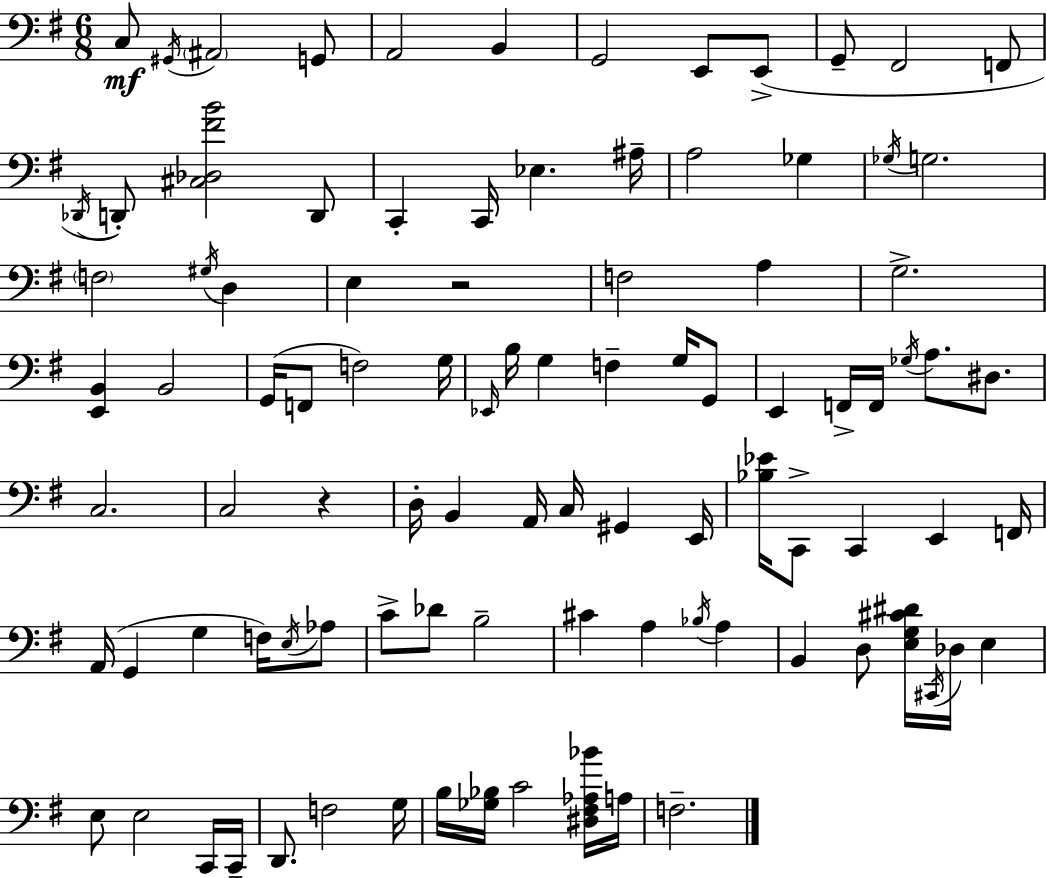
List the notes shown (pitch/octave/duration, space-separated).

C3/e {G#2/s} A#2/h G2/e A2/h B2/q G2/h E2/e E2/e G2/e F#2/h F2/e {Db2/s} D2/e [C#3,Db3,F#4,B4]/h D2/e C2/q C2/s Eb3/q. A#3/s A3/h Gb3/q {Gb3/s} G3/h. F3/h {G#3/s} D3/q E3/q R/h F3/h A3/q G3/h. [E2,B2]/q B2/h G2/s F2/e F3/h G3/s {Eb2/s} B3/s G3/q F3/q G3/s G2/e E2/q F2/s F2/s {Gb3/s} A3/e. D#3/e. C3/h. C3/h R/q D3/s B2/q A2/s C3/s G#2/q E2/s [Bb3,Eb4]/s C2/e C2/q E2/q F2/s A2/s G2/q G3/q F3/s {E3/s} Ab3/e C4/e Db4/e B3/h C#4/q A3/q {Bb3/s} A3/q B2/q D3/e [E3,G3,C#4,D#4]/s {C#2/s} Db3/s E3/q E3/e E3/h C2/s C2/s D2/e. F3/h G3/s B3/s [Gb3,Bb3]/s C4/h [D#3,F#3,Ab3,Bb4]/s A3/s F3/h.